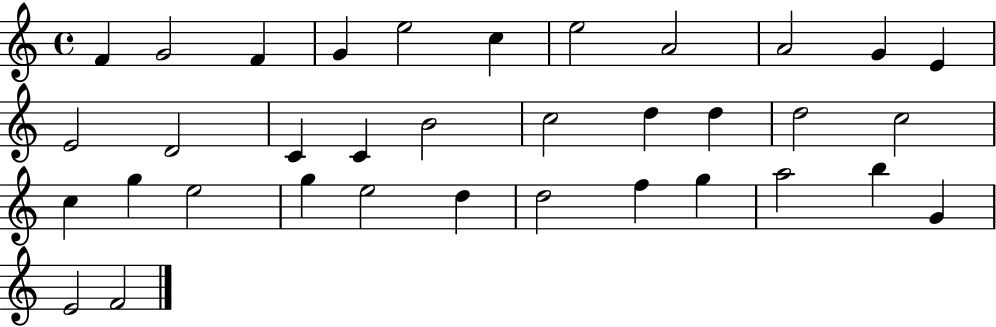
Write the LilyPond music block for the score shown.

{
  \clef treble
  \time 4/4
  \defaultTimeSignature
  \key c \major
  f'4 g'2 f'4 | g'4 e''2 c''4 | e''2 a'2 | a'2 g'4 e'4 | \break e'2 d'2 | c'4 c'4 b'2 | c''2 d''4 d''4 | d''2 c''2 | \break c''4 g''4 e''2 | g''4 e''2 d''4 | d''2 f''4 g''4 | a''2 b''4 g'4 | \break e'2 f'2 | \bar "|."
}